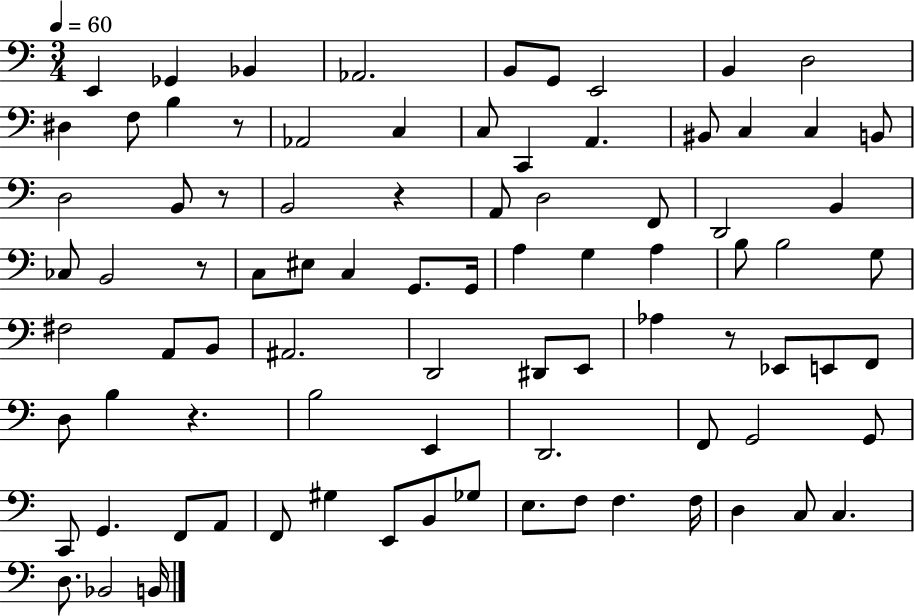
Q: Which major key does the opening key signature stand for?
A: C major